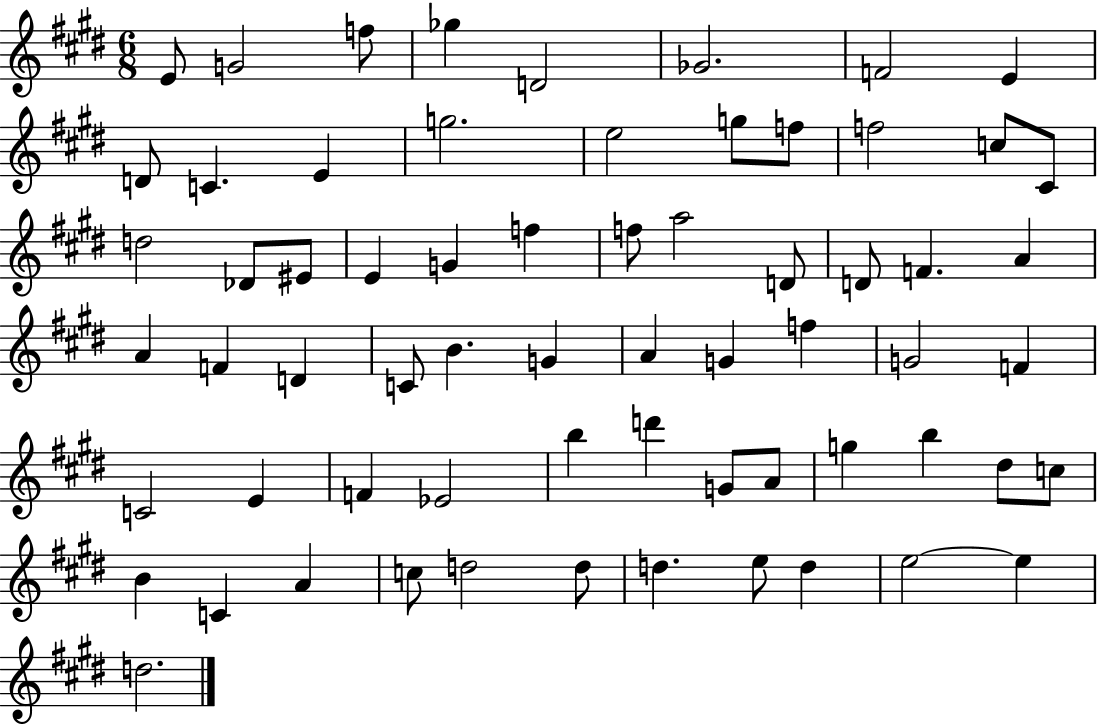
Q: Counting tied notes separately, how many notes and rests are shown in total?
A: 65